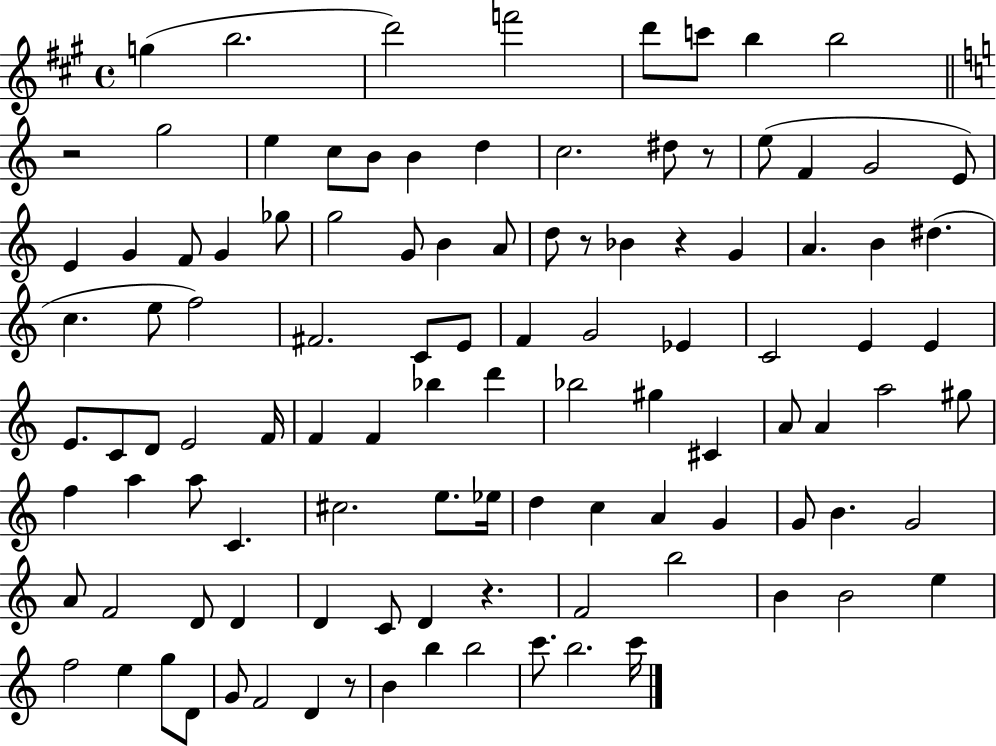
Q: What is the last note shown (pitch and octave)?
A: C6